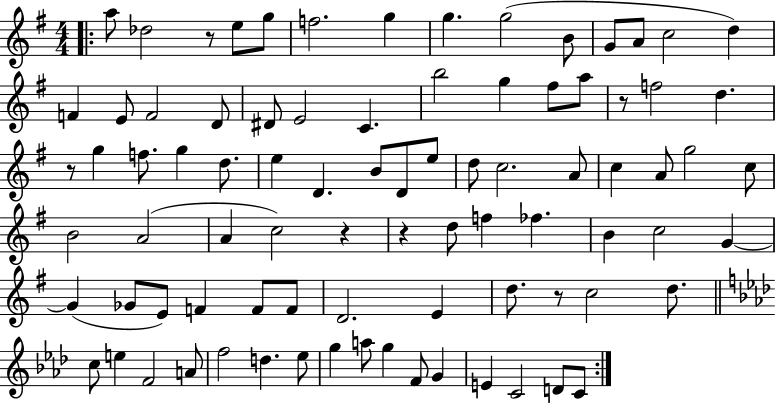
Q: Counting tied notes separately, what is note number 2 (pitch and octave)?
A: Db5